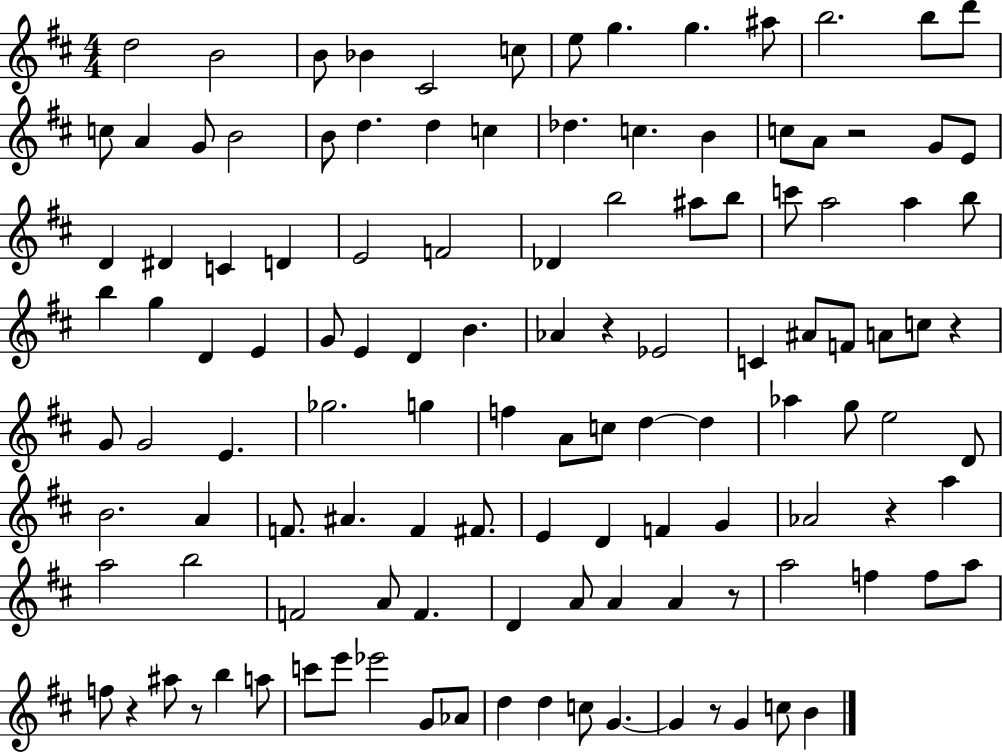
{
  \clef treble
  \numericTimeSignature
  \time 4/4
  \key d \major
  d''2 b'2 | b'8 bes'4 cis'2 c''8 | e''8 g''4. g''4. ais''8 | b''2. b''8 d'''8 | \break c''8 a'4 g'8 b'2 | b'8 d''4. d''4 c''4 | des''4. c''4. b'4 | c''8 a'8 r2 g'8 e'8 | \break d'4 dis'4 c'4 d'4 | e'2 f'2 | des'4 b''2 ais''8 b''8 | c'''8 a''2 a''4 b''8 | \break b''4 g''4 d'4 e'4 | g'8 e'4 d'4 b'4. | aes'4 r4 ees'2 | c'4 ais'8 f'8 a'8 c''8 r4 | \break g'8 g'2 e'4. | ges''2. g''4 | f''4 a'8 c''8 d''4~ d''4 | aes''4 g''8 e''2 d'8 | \break b'2. a'4 | f'8. ais'4. f'4 fis'8. | e'4 d'4 f'4 g'4 | aes'2 r4 a''4 | \break a''2 b''2 | f'2 a'8 f'4. | d'4 a'8 a'4 a'4 r8 | a''2 f''4 f''8 a''8 | \break f''8 r4 ais''8 r8 b''4 a''8 | c'''8 e'''8 ees'''2 g'8 aes'8 | d''4 d''4 c''8 g'4.~ | g'4 r8 g'4 c''8 b'4 | \break \bar "|."
}